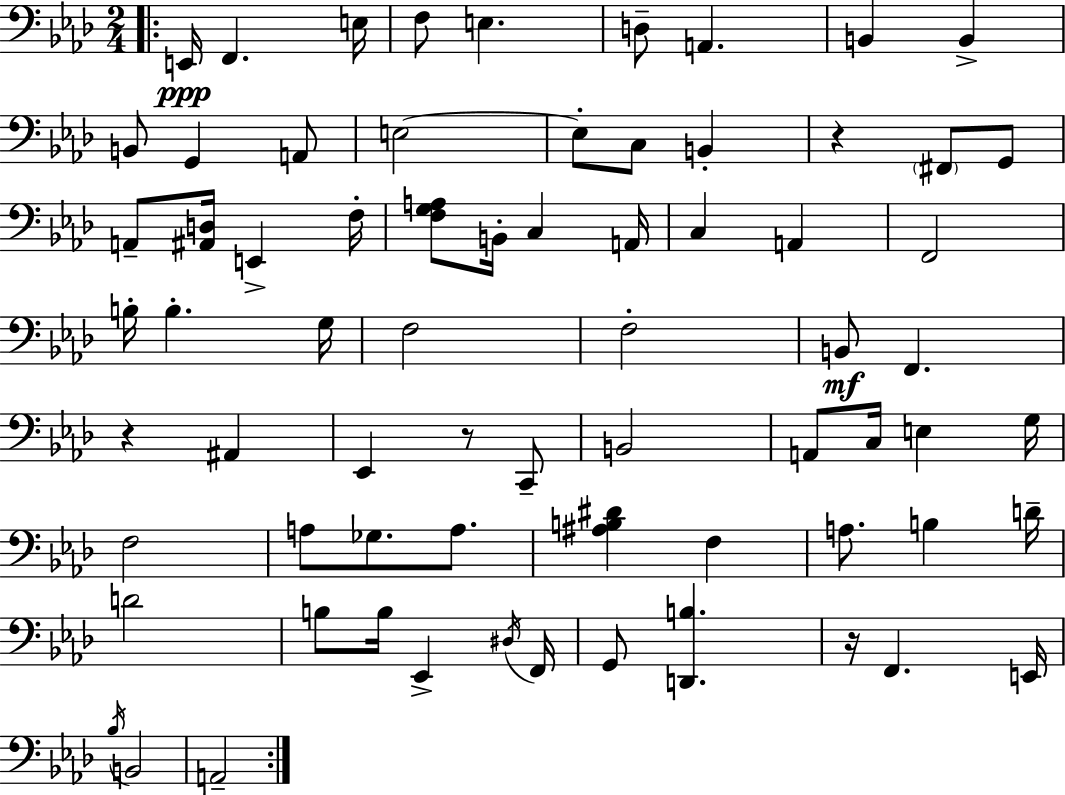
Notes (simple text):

E2/s F2/q. E3/s F3/e E3/q. D3/e A2/q. B2/q B2/q B2/e G2/q A2/e E3/h E3/e C3/e B2/q R/q F#2/e G2/e A2/e [A#2,D3]/s E2/q F3/s [F3,G3,A3]/e B2/s C3/q A2/s C3/q A2/q F2/h B3/s B3/q. G3/s F3/h F3/h B2/e F2/q. R/q A#2/q Eb2/q R/e C2/e B2/h A2/e C3/s E3/q G3/s F3/h A3/e Gb3/e. A3/e. [A#3,B3,D#4]/q F3/q A3/e. B3/q D4/s D4/h B3/e B3/s Eb2/q {D#3/s} F2/s G2/e [D2,B3]/q. R/s F2/q. E2/s {Bb3/s} B2/h A2/h